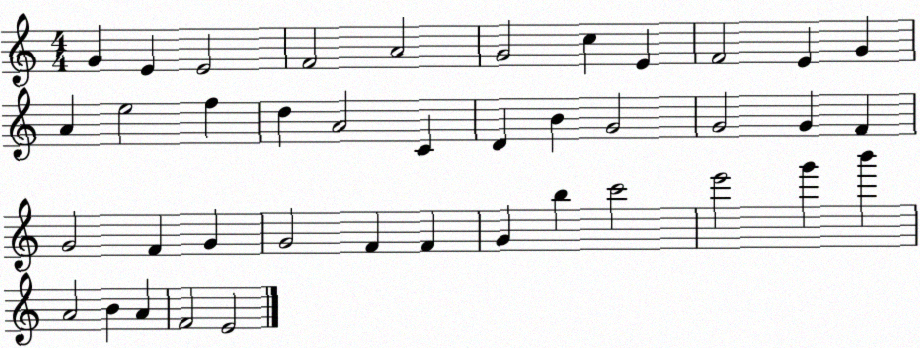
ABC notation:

X:1
T:
M:4/4
L:1/8
K:C
G2 E2 E4 | F4 A4 | G4 c2 E2 | F4 E2 G2 |
A2 e4 f2 | d2 A4 C2 | D2 B2 G4 | G4 G2 F2 |
G4 F2 G2 | G4 F2 F2 | G2 b2 c'4 | e'4 g'2 b'2 |
A4 B2 A2 | F4 E4 |]